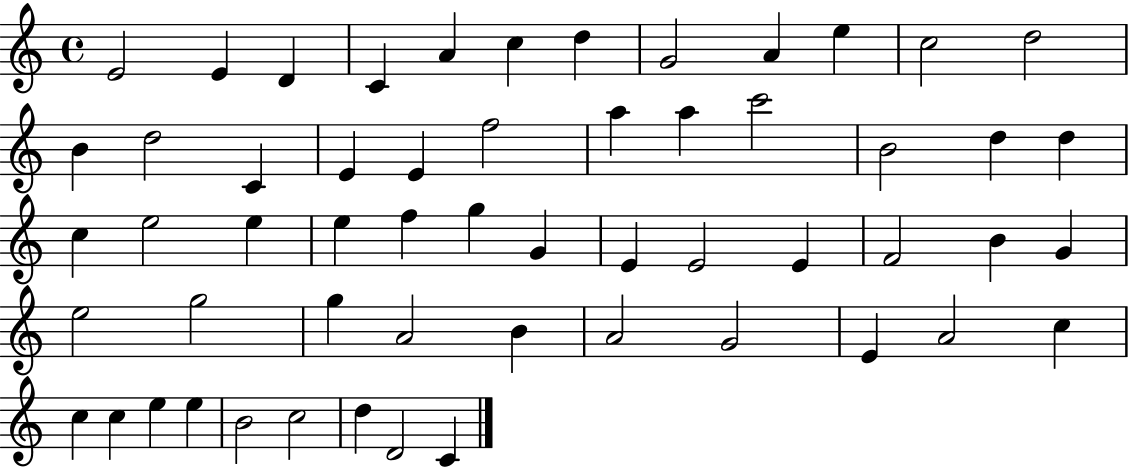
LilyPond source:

{
  \clef treble
  \time 4/4
  \defaultTimeSignature
  \key c \major
  e'2 e'4 d'4 | c'4 a'4 c''4 d''4 | g'2 a'4 e''4 | c''2 d''2 | \break b'4 d''2 c'4 | e'4 e'4 f''2 | a''4 a''4 c'''2 | b'2 d''4 d''4 | \break c''4 e''2 e''4 | e''4 f''4 g''4 g'4 | e'4 e'2 e'4 | f'2 b'4 g'4 | \break e''2 g''2 | g''4 a'2 b'4 | a'2 g'2 | e'4 a'2 c''4 | \break c''4 c''4 e''4 e''4 | b'2 c''2 | d''4 d'2 c'4 | \bar "|."
}